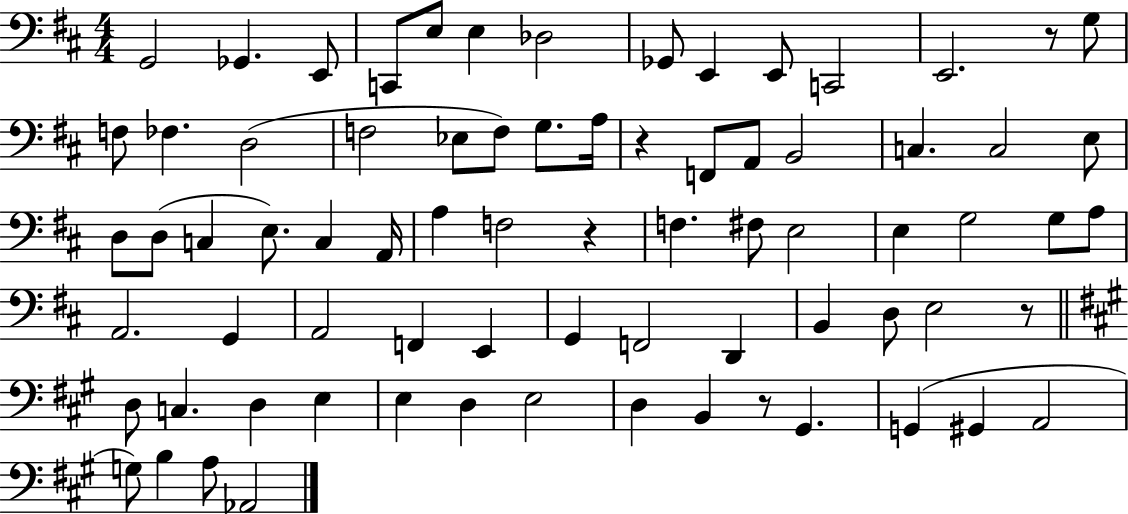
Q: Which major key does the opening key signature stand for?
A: D major